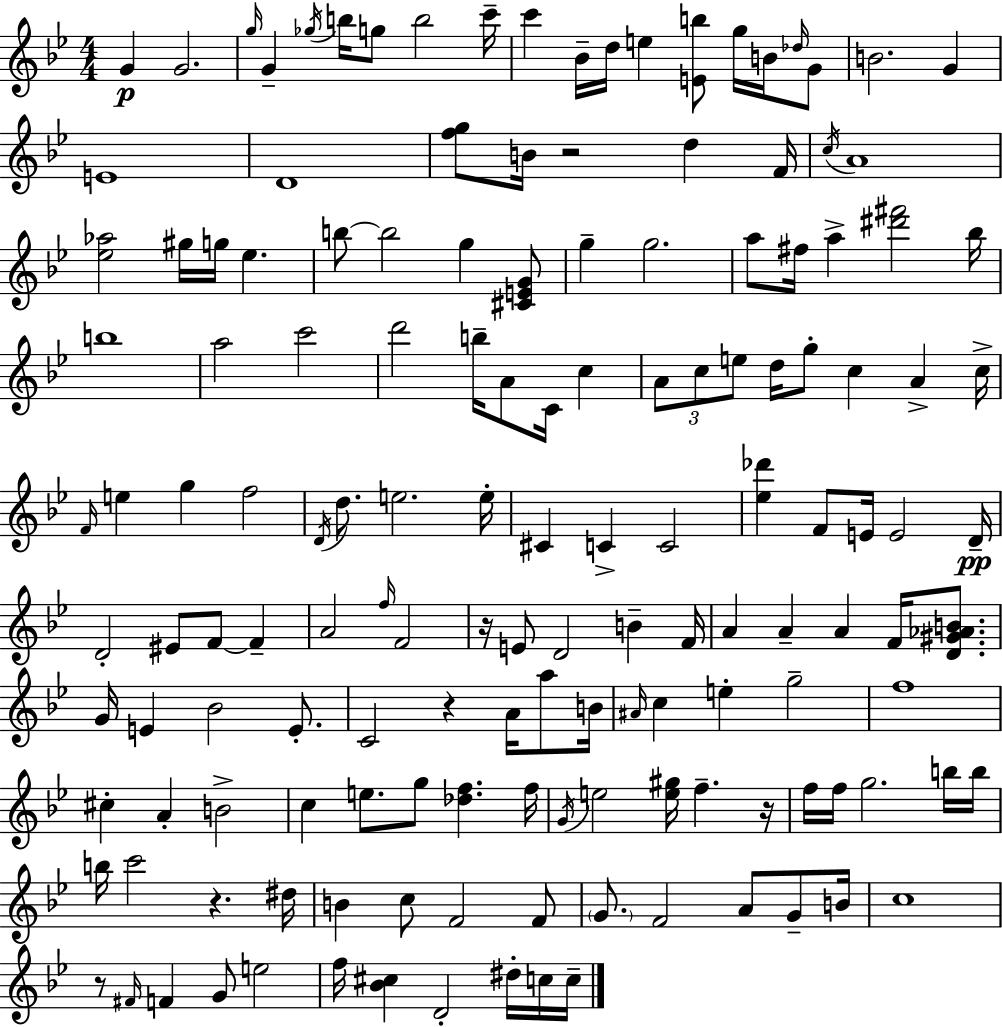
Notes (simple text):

G4/q G4/h. {G5/s} G4/q {Gb5/s} B5/s G5/e B5/h C6/s C6/q Bb4/s D5/s E5/q [E4,B5]/e G5/s B4/s {Db5/s} G4/e B4/h. G4/q E4/w D4/w [F5,G5]/e B4/s R/h D5/q F4/s {C5/s} A4/w [Eb5,Ab5]/h G#5/s G5/s Eb5/q. B5/e B5/h G5/q [C#4,E4,G4]/e G5/q G5/h. A5/e F#5/s A5/q [D#6,F#6]/h Bb5/s B5/w A5/h C6/h D6/h B5/s A4/e C4/s C5/q 3(A4/e C5/e E5/e) D5/s G5/e C5/q A4/q C5/s {F4/s} E5/q G5/q F5/h {D4/s} D5/e. E5/h. E5/s C#4/q C4/q C4/h [Eb5,Db6]/q F4/e E4/s E4/h D4/s D4/h E#4/e F4/e F4/q A4/h {F5/s} F4/h R/s E4/e D4/h B4/q F4/s A4/q A4/q A4/q F4/s [D4,G#4,Ab4,B4]/e. G4/s E4/q Bb4/h E4/e. C4/h R/q A4/s A5/e B4/s {A#4/s} C5/q E5/q G5/h F5/w C#5/q A4/q B4/h C5/q E5/e. G5/e [Db5,F5]/q. F5/s {G4/s} E5/h [E5,G#5]/s F5/q. R/s F5/s F5/s G5/h. B5/s B5/s B5/s C6/h R/q. D#5/s B4/q C5/e F4/h F4/e G4/e. F4/h A4/e G4/e B4/s C5/w R/e {F#4/s} F4/q G4/e E5/h F5/s [Bb4,C#5]/q D4/h D#5/s C5/s C5/s